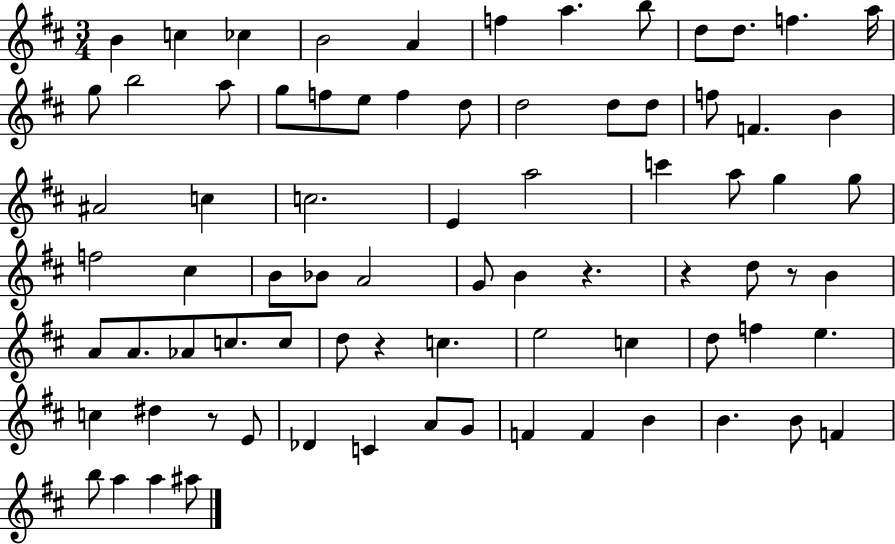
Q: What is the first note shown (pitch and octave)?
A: B4